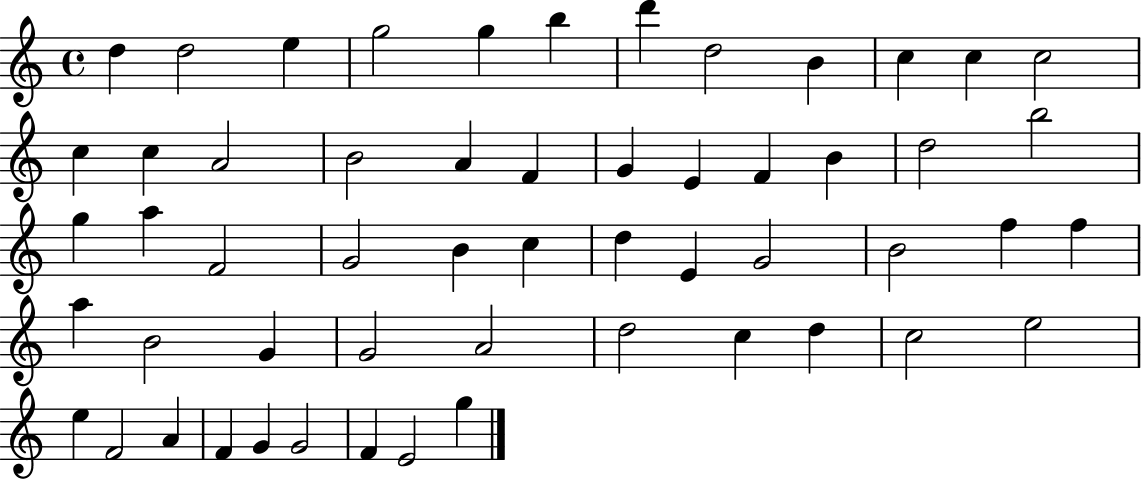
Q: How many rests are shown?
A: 0